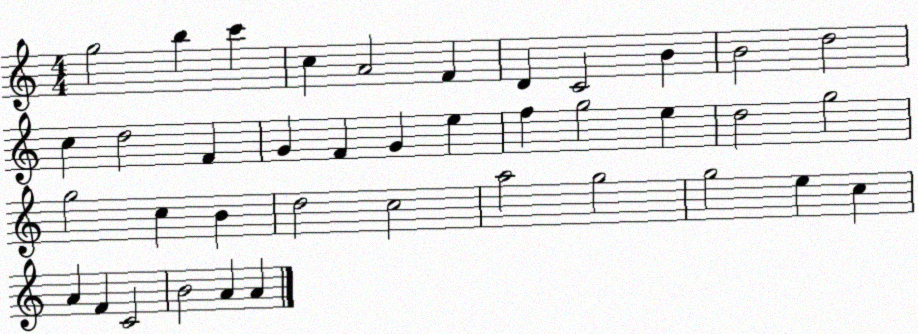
X:1
T:
M:4/4
L:1/8
K:C
g4 b2 c'2 | c2 A4 F2 | D2 C4 B2 | B4 d4 |
c2 d4 F2 | G2 F2 G2 e2 | f2 g4 e2 | d4 g4 |
g4 c2 B2 | d4 c4 | a4 g4 | g4 e2 c2 |
A2 F2 C4 | B4 A2 A2 |]